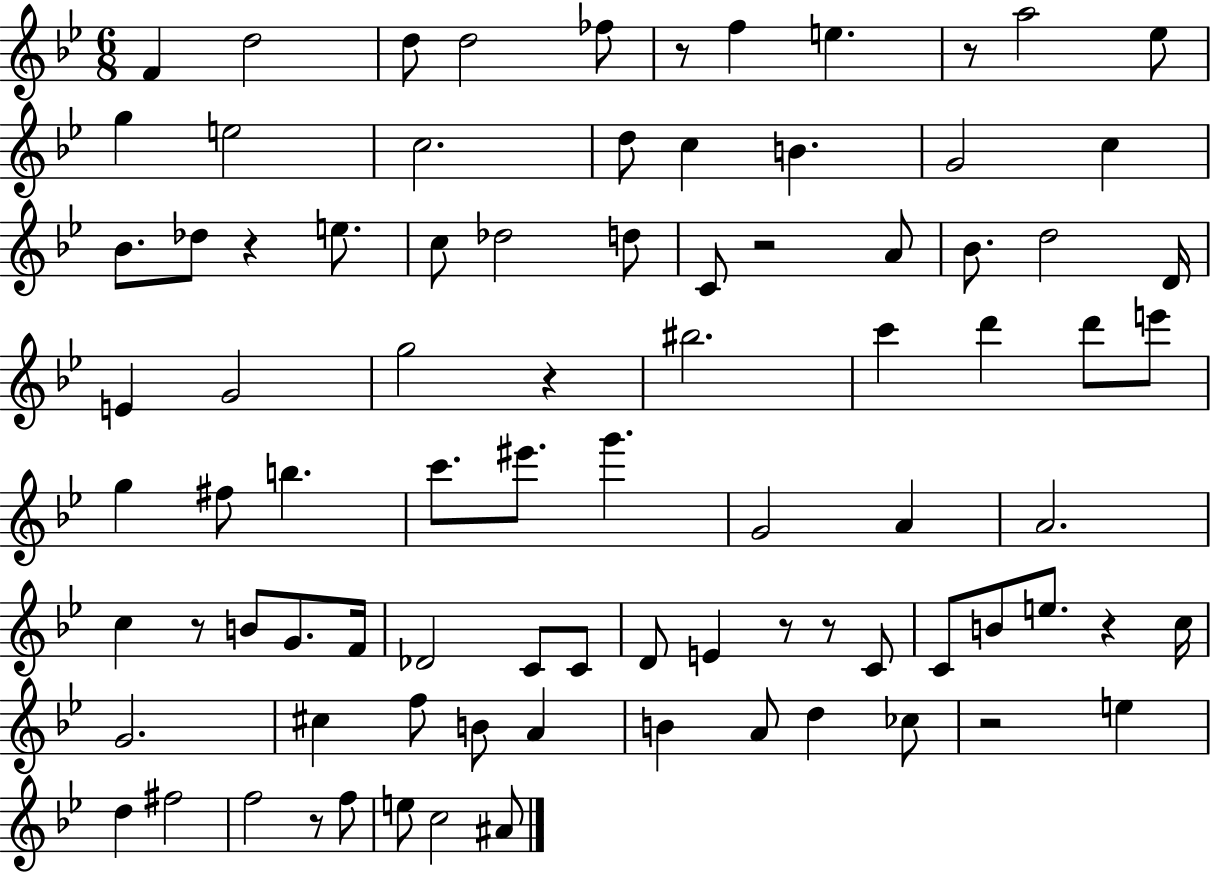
X:1
T:
M:6/8
L:1/8
K:Bb
F2 d4 | d d4 _f | z f2 =e3 | z a4 e |
g2 =e4 | c6 | d c2 =B3 | G4 c2 |
B3/2 _d z2 =e3/2 | c _d4 =d | C z4 A | B3/2 d4 D/2 |
=E2 G4 | g4 z2 | ^b6 | c'2 d'2 d' =e' |
g2 ^f =b3 | c'3/2 ^e'3/2 g'3 | G4 A2 | A6 |
c2 z =B G3/2 F/2 | _D4 C C | D =E2 z z C | C =B =e3/2 z2 c/2 |
G6 | ^c2 f =B A2 | =B2 A d2 _c | z4 =e2 |
d2 ^f4 | f4 z f | =e c4 ^A |]